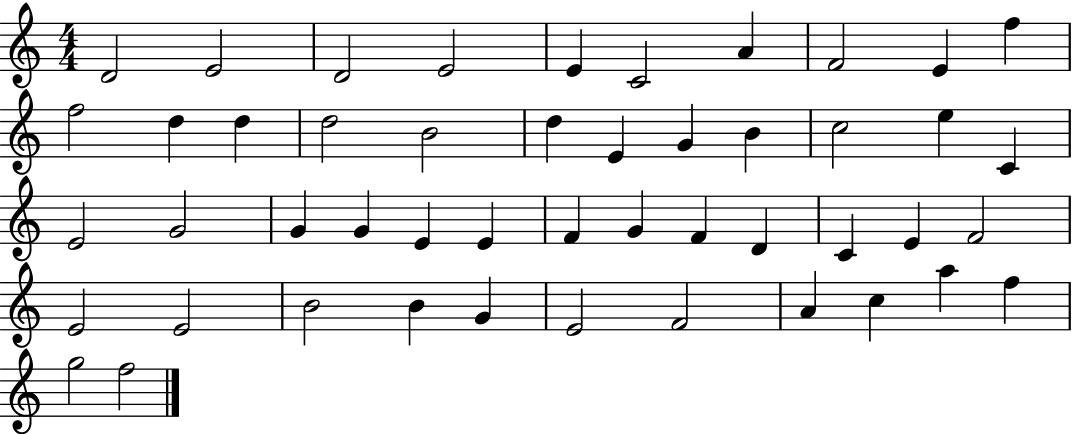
{
  \clef treble
  \numericTimeSignature
  \time 4/4
  \key c \major
  d'2 e'2 | d'2 e'2 | e'4 c'2 a'4 | f'2 e'4 f''4 | \break f''2 d''4 d''4 | d''2 b'2 | d''4 e'4 g'4 b'4 | c''2 e''4 c'4 | \break e'2 g'2 | g'4 g'4 e'4 e'4 | f'4 g'4 f'4 d'4 | c'4 e'4 f'2 | \break e'2 e'2 | b'2 b'4 g'4 | e'2 f'2 | a'4 c''4 a''4 f''4 | \break g''2 f''2 | \bar "|."
}